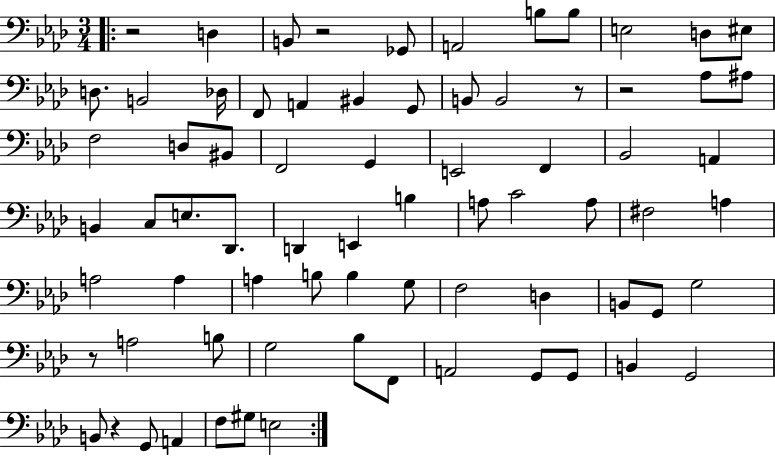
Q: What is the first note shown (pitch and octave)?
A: D3